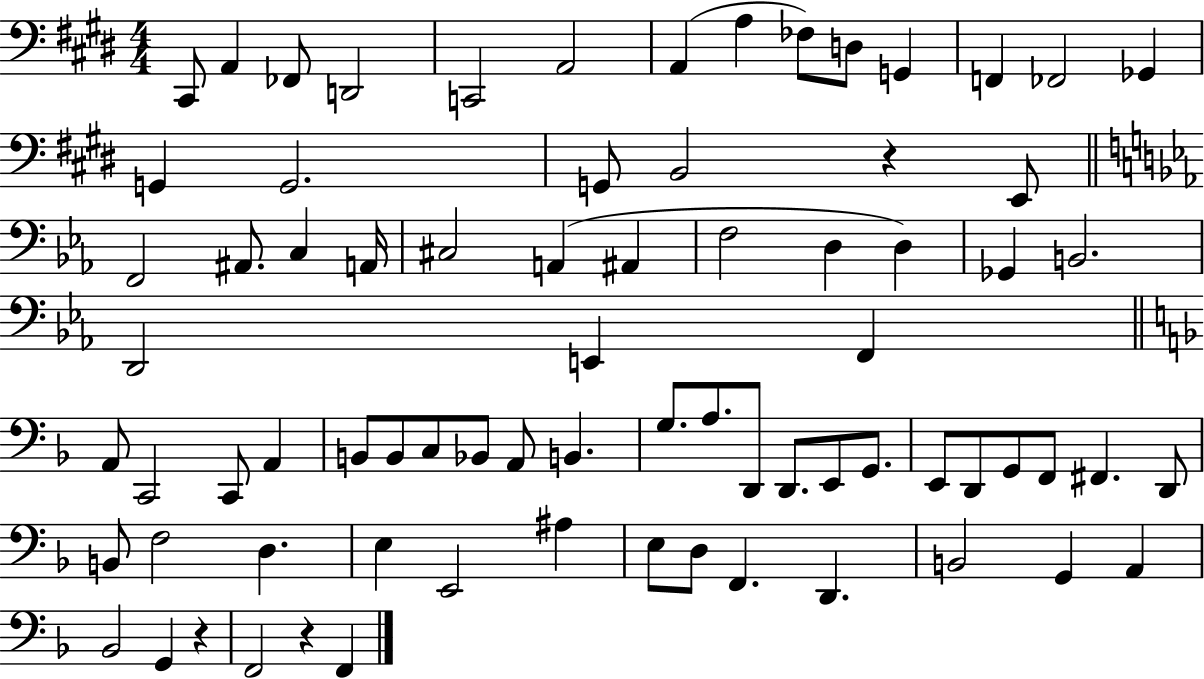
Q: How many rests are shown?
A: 3